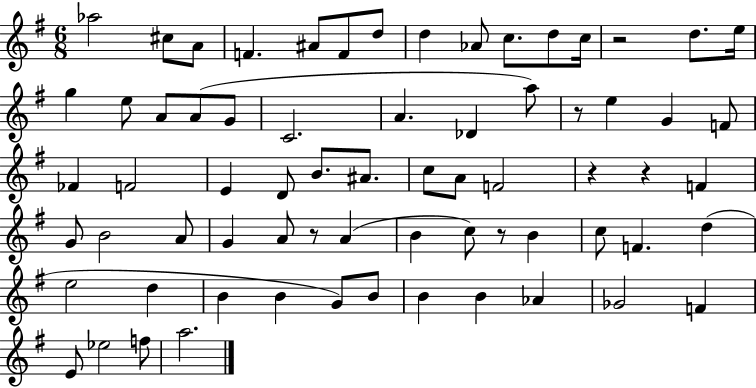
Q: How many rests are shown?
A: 6